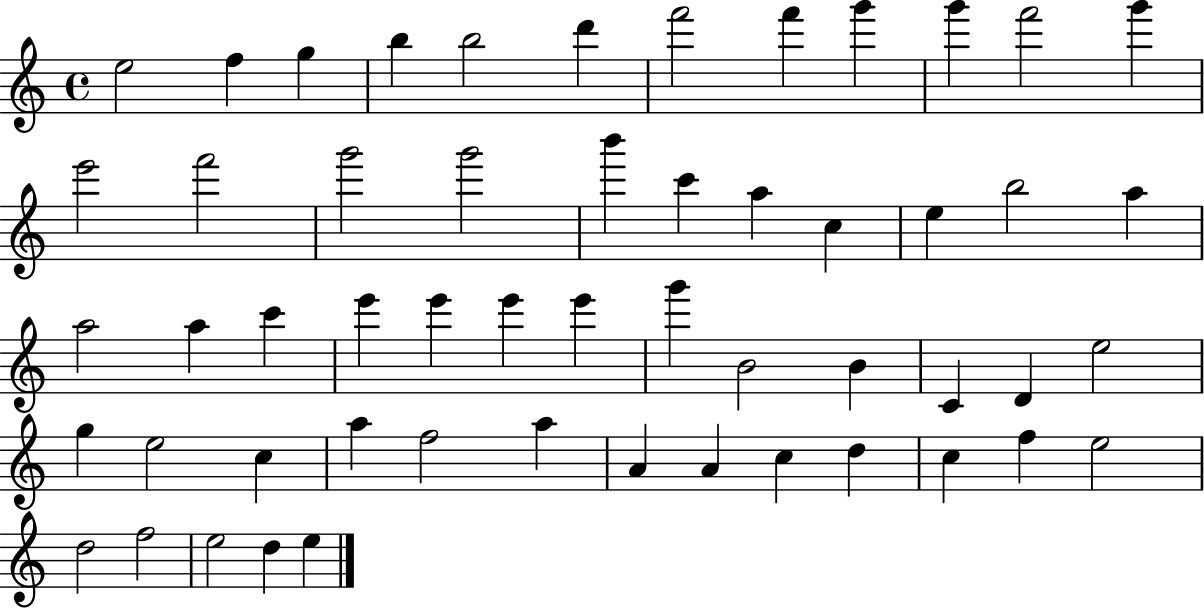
{
  \clef treble
  \time 4/4
  \defaultTimeSignature
  \key c \major
  e''2 f''4 g''4 | b''4 b''2 d'''4 | f'''2 f'''4 g'''4 | g'''4 f'''2 g'''4 | \break e'''2 f'''2 | g'''2 g'''2 | b'''4 c'''4 a''4 c''4 | e''4 b''2 a''4 | \break a''2 a''4 c'''4 | e'''4 e'''4 e'''4 e'''4 | g'''4 b'2 b'4 | c'4 d'4 e''2 | \break g''4 e''2 c''4 | a''4 f''2 a''4 | a'4 a'4 c''4 d''4 | c''4 f''4 e''2 | \break d''2 f''2 | e''2 d''4 e''4 | \bar "|."
}